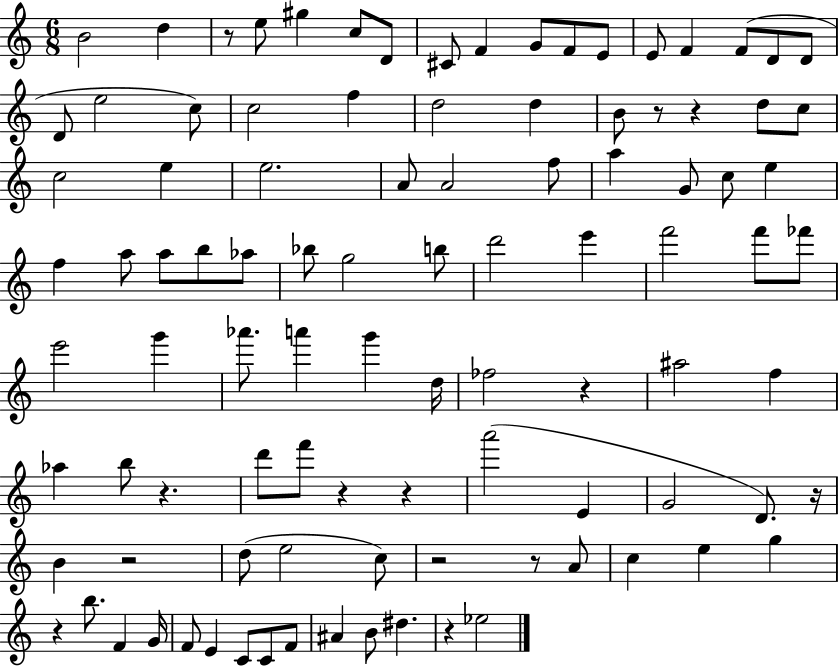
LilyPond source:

{
  \clef treble
  \numericTimeSignature
  \time 6/8
  \key c \major
  b'2 d''4 | r8 e''8 gis''4 c''8 d'8 | cis'8 f'4 g'8 f'8 e'8 | e'8 f'4 f'8( d'8 d'8 | \break d'8 e''2 c''8) | c''2 f''4 | d''2 d''4 | b'8 r8 r4 d''8 c''8 | \break c''2 e''4 | e''2. | a'8 a'2 f''8 | a''4 g'8 c''8 e''4 | \break f''4 a''8 a''8 b''8 aes''8 | bes''8 g''2 b''8 | d'''2 e'''4 | f'''2 f'''8 fes'''8 | \break e'''2 g'''4 | aes'''8. a'''4 g'''4 d''16 | fes''2 r4 | ais''2 f''4 | \break aes''4 b''8 r4. | d'''8 f'''8 r4 r4 | a'''2( e'4 | g'2 d'8.) r16 | \break b'4 r2 | d''8( e''2 c''8) | r2 r8 a'8 | c''4 e''4 g''4 | \break r4 b''8. f'4 g'16 | f'8 e'4 c'8 c'8 f'8 | ais'4 b'8 dis''4. | r4 ees''2 | \break \bar "|."
}